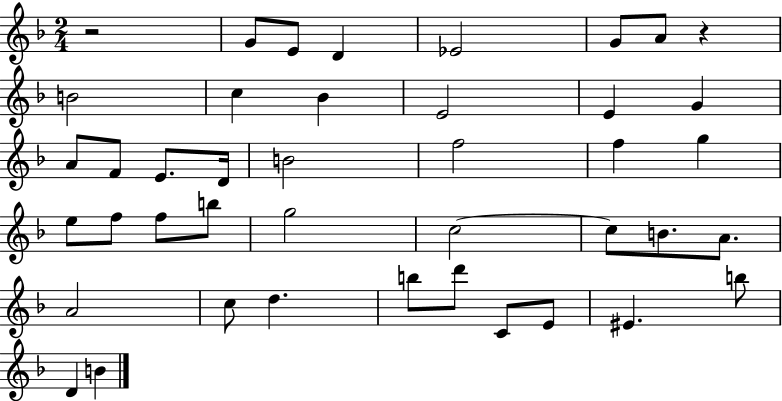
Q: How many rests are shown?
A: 2